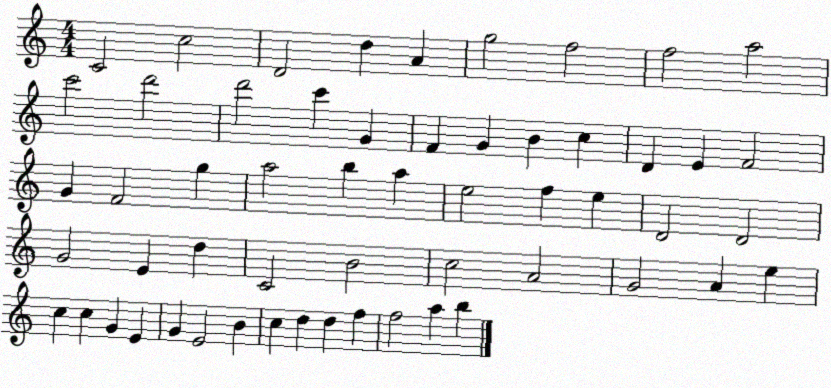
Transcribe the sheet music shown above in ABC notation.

X:1
T:
M:4/4
L:1/8
K:C
C4 c4 | D4 d2 A2 | g4 f4 | f4 a4 |
c'4 d'4 | d'4 c'2 G2 | F2 G2 B2 c2 | D2 E2 F4 |
G2 F4 g2 | a4 b2 a2 | e4 f2 e2 | D4 D4 |
G4 E2 d2 | C4 B4 | c4 A4 | G4 A2 e2 |
c2 c2 G2 E2 | G2 E4 B2 | c2 d2 d2 f2 | f4 a2 b2 |]